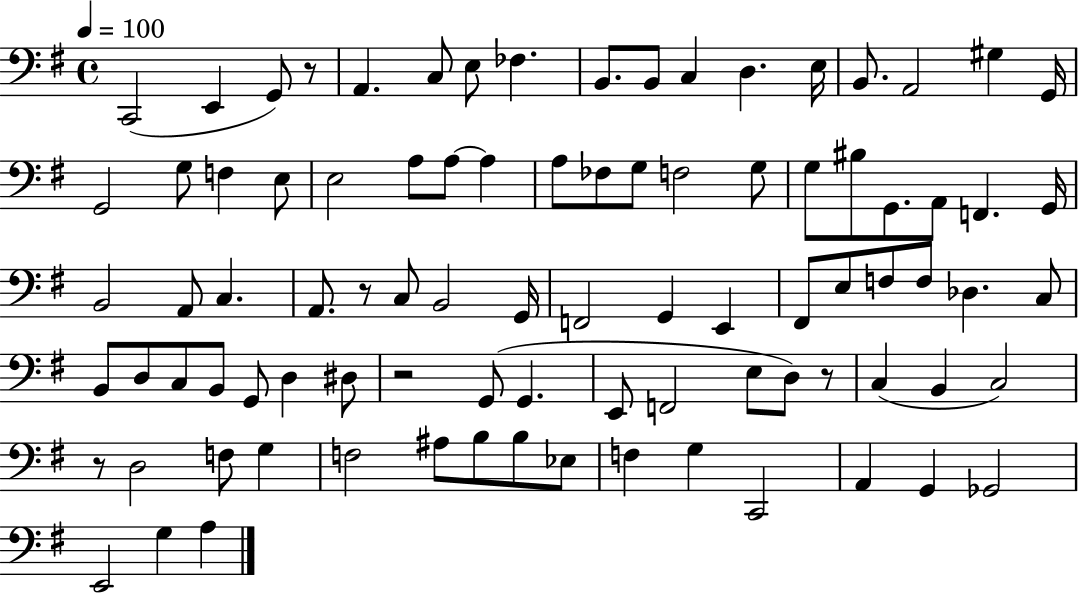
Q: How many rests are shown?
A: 5